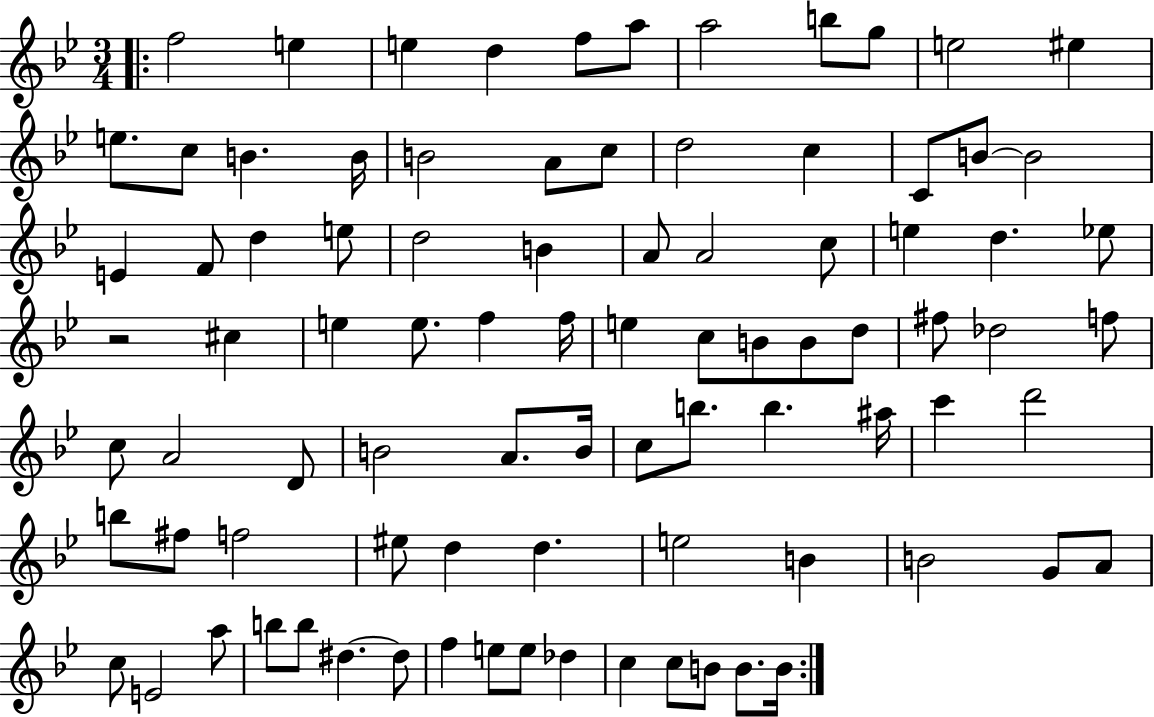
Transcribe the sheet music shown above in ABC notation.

X:1
T:
M:3/4
L:1/8
K:Bb
|: f4 =e2 | =e2 d2 f a | a4 =b g | =e4 ^e2 |
=e3/2 c =B3 =B/2 | =B4 A c | d4 c2 | C =B- =B4 |
=E2 F d2 =e | d4 =B2 | A A4 c | =e2 d3 _e |
z4 ^c2 | =e2 =e3/2 f2 f/2 | =e2 c =B =B d | ^f _d4 =f |
c A4 D | =B4 A3/2 =B/2 | c =b3/2 =b3 ^a/2 | c'2 d'4 |
=b ^f =f4 | ^e d2 d3 | =e4 =B2 | =B4 G A |
c =E4 a | =b =b ^d3- ^d | f2 =e =e _d2 | c2 c =B =B3/2 =B/2 :|